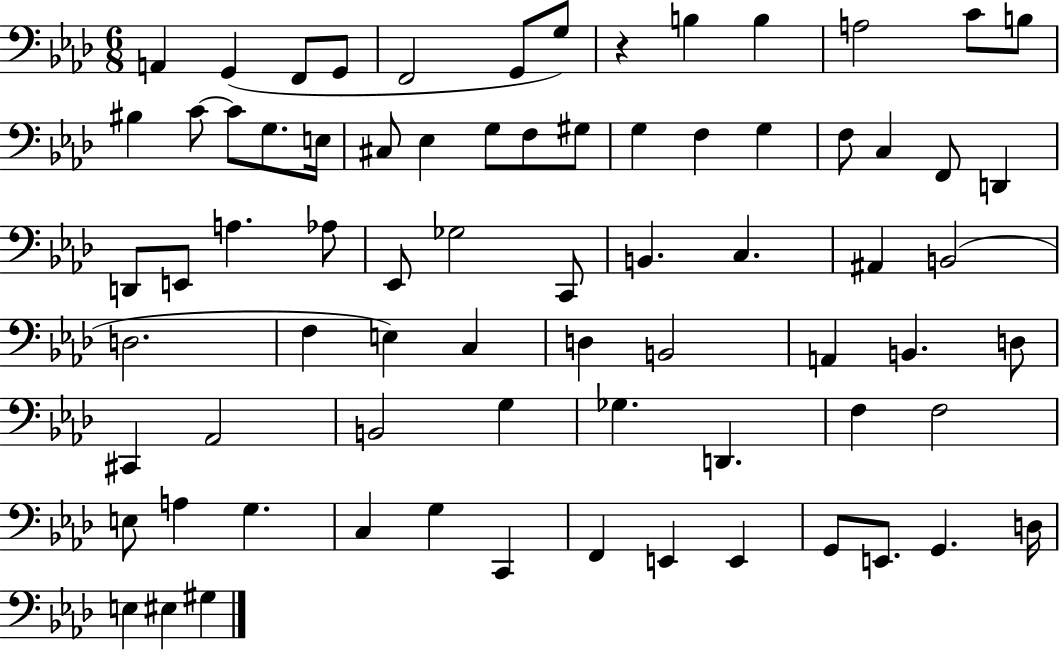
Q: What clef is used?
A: bass